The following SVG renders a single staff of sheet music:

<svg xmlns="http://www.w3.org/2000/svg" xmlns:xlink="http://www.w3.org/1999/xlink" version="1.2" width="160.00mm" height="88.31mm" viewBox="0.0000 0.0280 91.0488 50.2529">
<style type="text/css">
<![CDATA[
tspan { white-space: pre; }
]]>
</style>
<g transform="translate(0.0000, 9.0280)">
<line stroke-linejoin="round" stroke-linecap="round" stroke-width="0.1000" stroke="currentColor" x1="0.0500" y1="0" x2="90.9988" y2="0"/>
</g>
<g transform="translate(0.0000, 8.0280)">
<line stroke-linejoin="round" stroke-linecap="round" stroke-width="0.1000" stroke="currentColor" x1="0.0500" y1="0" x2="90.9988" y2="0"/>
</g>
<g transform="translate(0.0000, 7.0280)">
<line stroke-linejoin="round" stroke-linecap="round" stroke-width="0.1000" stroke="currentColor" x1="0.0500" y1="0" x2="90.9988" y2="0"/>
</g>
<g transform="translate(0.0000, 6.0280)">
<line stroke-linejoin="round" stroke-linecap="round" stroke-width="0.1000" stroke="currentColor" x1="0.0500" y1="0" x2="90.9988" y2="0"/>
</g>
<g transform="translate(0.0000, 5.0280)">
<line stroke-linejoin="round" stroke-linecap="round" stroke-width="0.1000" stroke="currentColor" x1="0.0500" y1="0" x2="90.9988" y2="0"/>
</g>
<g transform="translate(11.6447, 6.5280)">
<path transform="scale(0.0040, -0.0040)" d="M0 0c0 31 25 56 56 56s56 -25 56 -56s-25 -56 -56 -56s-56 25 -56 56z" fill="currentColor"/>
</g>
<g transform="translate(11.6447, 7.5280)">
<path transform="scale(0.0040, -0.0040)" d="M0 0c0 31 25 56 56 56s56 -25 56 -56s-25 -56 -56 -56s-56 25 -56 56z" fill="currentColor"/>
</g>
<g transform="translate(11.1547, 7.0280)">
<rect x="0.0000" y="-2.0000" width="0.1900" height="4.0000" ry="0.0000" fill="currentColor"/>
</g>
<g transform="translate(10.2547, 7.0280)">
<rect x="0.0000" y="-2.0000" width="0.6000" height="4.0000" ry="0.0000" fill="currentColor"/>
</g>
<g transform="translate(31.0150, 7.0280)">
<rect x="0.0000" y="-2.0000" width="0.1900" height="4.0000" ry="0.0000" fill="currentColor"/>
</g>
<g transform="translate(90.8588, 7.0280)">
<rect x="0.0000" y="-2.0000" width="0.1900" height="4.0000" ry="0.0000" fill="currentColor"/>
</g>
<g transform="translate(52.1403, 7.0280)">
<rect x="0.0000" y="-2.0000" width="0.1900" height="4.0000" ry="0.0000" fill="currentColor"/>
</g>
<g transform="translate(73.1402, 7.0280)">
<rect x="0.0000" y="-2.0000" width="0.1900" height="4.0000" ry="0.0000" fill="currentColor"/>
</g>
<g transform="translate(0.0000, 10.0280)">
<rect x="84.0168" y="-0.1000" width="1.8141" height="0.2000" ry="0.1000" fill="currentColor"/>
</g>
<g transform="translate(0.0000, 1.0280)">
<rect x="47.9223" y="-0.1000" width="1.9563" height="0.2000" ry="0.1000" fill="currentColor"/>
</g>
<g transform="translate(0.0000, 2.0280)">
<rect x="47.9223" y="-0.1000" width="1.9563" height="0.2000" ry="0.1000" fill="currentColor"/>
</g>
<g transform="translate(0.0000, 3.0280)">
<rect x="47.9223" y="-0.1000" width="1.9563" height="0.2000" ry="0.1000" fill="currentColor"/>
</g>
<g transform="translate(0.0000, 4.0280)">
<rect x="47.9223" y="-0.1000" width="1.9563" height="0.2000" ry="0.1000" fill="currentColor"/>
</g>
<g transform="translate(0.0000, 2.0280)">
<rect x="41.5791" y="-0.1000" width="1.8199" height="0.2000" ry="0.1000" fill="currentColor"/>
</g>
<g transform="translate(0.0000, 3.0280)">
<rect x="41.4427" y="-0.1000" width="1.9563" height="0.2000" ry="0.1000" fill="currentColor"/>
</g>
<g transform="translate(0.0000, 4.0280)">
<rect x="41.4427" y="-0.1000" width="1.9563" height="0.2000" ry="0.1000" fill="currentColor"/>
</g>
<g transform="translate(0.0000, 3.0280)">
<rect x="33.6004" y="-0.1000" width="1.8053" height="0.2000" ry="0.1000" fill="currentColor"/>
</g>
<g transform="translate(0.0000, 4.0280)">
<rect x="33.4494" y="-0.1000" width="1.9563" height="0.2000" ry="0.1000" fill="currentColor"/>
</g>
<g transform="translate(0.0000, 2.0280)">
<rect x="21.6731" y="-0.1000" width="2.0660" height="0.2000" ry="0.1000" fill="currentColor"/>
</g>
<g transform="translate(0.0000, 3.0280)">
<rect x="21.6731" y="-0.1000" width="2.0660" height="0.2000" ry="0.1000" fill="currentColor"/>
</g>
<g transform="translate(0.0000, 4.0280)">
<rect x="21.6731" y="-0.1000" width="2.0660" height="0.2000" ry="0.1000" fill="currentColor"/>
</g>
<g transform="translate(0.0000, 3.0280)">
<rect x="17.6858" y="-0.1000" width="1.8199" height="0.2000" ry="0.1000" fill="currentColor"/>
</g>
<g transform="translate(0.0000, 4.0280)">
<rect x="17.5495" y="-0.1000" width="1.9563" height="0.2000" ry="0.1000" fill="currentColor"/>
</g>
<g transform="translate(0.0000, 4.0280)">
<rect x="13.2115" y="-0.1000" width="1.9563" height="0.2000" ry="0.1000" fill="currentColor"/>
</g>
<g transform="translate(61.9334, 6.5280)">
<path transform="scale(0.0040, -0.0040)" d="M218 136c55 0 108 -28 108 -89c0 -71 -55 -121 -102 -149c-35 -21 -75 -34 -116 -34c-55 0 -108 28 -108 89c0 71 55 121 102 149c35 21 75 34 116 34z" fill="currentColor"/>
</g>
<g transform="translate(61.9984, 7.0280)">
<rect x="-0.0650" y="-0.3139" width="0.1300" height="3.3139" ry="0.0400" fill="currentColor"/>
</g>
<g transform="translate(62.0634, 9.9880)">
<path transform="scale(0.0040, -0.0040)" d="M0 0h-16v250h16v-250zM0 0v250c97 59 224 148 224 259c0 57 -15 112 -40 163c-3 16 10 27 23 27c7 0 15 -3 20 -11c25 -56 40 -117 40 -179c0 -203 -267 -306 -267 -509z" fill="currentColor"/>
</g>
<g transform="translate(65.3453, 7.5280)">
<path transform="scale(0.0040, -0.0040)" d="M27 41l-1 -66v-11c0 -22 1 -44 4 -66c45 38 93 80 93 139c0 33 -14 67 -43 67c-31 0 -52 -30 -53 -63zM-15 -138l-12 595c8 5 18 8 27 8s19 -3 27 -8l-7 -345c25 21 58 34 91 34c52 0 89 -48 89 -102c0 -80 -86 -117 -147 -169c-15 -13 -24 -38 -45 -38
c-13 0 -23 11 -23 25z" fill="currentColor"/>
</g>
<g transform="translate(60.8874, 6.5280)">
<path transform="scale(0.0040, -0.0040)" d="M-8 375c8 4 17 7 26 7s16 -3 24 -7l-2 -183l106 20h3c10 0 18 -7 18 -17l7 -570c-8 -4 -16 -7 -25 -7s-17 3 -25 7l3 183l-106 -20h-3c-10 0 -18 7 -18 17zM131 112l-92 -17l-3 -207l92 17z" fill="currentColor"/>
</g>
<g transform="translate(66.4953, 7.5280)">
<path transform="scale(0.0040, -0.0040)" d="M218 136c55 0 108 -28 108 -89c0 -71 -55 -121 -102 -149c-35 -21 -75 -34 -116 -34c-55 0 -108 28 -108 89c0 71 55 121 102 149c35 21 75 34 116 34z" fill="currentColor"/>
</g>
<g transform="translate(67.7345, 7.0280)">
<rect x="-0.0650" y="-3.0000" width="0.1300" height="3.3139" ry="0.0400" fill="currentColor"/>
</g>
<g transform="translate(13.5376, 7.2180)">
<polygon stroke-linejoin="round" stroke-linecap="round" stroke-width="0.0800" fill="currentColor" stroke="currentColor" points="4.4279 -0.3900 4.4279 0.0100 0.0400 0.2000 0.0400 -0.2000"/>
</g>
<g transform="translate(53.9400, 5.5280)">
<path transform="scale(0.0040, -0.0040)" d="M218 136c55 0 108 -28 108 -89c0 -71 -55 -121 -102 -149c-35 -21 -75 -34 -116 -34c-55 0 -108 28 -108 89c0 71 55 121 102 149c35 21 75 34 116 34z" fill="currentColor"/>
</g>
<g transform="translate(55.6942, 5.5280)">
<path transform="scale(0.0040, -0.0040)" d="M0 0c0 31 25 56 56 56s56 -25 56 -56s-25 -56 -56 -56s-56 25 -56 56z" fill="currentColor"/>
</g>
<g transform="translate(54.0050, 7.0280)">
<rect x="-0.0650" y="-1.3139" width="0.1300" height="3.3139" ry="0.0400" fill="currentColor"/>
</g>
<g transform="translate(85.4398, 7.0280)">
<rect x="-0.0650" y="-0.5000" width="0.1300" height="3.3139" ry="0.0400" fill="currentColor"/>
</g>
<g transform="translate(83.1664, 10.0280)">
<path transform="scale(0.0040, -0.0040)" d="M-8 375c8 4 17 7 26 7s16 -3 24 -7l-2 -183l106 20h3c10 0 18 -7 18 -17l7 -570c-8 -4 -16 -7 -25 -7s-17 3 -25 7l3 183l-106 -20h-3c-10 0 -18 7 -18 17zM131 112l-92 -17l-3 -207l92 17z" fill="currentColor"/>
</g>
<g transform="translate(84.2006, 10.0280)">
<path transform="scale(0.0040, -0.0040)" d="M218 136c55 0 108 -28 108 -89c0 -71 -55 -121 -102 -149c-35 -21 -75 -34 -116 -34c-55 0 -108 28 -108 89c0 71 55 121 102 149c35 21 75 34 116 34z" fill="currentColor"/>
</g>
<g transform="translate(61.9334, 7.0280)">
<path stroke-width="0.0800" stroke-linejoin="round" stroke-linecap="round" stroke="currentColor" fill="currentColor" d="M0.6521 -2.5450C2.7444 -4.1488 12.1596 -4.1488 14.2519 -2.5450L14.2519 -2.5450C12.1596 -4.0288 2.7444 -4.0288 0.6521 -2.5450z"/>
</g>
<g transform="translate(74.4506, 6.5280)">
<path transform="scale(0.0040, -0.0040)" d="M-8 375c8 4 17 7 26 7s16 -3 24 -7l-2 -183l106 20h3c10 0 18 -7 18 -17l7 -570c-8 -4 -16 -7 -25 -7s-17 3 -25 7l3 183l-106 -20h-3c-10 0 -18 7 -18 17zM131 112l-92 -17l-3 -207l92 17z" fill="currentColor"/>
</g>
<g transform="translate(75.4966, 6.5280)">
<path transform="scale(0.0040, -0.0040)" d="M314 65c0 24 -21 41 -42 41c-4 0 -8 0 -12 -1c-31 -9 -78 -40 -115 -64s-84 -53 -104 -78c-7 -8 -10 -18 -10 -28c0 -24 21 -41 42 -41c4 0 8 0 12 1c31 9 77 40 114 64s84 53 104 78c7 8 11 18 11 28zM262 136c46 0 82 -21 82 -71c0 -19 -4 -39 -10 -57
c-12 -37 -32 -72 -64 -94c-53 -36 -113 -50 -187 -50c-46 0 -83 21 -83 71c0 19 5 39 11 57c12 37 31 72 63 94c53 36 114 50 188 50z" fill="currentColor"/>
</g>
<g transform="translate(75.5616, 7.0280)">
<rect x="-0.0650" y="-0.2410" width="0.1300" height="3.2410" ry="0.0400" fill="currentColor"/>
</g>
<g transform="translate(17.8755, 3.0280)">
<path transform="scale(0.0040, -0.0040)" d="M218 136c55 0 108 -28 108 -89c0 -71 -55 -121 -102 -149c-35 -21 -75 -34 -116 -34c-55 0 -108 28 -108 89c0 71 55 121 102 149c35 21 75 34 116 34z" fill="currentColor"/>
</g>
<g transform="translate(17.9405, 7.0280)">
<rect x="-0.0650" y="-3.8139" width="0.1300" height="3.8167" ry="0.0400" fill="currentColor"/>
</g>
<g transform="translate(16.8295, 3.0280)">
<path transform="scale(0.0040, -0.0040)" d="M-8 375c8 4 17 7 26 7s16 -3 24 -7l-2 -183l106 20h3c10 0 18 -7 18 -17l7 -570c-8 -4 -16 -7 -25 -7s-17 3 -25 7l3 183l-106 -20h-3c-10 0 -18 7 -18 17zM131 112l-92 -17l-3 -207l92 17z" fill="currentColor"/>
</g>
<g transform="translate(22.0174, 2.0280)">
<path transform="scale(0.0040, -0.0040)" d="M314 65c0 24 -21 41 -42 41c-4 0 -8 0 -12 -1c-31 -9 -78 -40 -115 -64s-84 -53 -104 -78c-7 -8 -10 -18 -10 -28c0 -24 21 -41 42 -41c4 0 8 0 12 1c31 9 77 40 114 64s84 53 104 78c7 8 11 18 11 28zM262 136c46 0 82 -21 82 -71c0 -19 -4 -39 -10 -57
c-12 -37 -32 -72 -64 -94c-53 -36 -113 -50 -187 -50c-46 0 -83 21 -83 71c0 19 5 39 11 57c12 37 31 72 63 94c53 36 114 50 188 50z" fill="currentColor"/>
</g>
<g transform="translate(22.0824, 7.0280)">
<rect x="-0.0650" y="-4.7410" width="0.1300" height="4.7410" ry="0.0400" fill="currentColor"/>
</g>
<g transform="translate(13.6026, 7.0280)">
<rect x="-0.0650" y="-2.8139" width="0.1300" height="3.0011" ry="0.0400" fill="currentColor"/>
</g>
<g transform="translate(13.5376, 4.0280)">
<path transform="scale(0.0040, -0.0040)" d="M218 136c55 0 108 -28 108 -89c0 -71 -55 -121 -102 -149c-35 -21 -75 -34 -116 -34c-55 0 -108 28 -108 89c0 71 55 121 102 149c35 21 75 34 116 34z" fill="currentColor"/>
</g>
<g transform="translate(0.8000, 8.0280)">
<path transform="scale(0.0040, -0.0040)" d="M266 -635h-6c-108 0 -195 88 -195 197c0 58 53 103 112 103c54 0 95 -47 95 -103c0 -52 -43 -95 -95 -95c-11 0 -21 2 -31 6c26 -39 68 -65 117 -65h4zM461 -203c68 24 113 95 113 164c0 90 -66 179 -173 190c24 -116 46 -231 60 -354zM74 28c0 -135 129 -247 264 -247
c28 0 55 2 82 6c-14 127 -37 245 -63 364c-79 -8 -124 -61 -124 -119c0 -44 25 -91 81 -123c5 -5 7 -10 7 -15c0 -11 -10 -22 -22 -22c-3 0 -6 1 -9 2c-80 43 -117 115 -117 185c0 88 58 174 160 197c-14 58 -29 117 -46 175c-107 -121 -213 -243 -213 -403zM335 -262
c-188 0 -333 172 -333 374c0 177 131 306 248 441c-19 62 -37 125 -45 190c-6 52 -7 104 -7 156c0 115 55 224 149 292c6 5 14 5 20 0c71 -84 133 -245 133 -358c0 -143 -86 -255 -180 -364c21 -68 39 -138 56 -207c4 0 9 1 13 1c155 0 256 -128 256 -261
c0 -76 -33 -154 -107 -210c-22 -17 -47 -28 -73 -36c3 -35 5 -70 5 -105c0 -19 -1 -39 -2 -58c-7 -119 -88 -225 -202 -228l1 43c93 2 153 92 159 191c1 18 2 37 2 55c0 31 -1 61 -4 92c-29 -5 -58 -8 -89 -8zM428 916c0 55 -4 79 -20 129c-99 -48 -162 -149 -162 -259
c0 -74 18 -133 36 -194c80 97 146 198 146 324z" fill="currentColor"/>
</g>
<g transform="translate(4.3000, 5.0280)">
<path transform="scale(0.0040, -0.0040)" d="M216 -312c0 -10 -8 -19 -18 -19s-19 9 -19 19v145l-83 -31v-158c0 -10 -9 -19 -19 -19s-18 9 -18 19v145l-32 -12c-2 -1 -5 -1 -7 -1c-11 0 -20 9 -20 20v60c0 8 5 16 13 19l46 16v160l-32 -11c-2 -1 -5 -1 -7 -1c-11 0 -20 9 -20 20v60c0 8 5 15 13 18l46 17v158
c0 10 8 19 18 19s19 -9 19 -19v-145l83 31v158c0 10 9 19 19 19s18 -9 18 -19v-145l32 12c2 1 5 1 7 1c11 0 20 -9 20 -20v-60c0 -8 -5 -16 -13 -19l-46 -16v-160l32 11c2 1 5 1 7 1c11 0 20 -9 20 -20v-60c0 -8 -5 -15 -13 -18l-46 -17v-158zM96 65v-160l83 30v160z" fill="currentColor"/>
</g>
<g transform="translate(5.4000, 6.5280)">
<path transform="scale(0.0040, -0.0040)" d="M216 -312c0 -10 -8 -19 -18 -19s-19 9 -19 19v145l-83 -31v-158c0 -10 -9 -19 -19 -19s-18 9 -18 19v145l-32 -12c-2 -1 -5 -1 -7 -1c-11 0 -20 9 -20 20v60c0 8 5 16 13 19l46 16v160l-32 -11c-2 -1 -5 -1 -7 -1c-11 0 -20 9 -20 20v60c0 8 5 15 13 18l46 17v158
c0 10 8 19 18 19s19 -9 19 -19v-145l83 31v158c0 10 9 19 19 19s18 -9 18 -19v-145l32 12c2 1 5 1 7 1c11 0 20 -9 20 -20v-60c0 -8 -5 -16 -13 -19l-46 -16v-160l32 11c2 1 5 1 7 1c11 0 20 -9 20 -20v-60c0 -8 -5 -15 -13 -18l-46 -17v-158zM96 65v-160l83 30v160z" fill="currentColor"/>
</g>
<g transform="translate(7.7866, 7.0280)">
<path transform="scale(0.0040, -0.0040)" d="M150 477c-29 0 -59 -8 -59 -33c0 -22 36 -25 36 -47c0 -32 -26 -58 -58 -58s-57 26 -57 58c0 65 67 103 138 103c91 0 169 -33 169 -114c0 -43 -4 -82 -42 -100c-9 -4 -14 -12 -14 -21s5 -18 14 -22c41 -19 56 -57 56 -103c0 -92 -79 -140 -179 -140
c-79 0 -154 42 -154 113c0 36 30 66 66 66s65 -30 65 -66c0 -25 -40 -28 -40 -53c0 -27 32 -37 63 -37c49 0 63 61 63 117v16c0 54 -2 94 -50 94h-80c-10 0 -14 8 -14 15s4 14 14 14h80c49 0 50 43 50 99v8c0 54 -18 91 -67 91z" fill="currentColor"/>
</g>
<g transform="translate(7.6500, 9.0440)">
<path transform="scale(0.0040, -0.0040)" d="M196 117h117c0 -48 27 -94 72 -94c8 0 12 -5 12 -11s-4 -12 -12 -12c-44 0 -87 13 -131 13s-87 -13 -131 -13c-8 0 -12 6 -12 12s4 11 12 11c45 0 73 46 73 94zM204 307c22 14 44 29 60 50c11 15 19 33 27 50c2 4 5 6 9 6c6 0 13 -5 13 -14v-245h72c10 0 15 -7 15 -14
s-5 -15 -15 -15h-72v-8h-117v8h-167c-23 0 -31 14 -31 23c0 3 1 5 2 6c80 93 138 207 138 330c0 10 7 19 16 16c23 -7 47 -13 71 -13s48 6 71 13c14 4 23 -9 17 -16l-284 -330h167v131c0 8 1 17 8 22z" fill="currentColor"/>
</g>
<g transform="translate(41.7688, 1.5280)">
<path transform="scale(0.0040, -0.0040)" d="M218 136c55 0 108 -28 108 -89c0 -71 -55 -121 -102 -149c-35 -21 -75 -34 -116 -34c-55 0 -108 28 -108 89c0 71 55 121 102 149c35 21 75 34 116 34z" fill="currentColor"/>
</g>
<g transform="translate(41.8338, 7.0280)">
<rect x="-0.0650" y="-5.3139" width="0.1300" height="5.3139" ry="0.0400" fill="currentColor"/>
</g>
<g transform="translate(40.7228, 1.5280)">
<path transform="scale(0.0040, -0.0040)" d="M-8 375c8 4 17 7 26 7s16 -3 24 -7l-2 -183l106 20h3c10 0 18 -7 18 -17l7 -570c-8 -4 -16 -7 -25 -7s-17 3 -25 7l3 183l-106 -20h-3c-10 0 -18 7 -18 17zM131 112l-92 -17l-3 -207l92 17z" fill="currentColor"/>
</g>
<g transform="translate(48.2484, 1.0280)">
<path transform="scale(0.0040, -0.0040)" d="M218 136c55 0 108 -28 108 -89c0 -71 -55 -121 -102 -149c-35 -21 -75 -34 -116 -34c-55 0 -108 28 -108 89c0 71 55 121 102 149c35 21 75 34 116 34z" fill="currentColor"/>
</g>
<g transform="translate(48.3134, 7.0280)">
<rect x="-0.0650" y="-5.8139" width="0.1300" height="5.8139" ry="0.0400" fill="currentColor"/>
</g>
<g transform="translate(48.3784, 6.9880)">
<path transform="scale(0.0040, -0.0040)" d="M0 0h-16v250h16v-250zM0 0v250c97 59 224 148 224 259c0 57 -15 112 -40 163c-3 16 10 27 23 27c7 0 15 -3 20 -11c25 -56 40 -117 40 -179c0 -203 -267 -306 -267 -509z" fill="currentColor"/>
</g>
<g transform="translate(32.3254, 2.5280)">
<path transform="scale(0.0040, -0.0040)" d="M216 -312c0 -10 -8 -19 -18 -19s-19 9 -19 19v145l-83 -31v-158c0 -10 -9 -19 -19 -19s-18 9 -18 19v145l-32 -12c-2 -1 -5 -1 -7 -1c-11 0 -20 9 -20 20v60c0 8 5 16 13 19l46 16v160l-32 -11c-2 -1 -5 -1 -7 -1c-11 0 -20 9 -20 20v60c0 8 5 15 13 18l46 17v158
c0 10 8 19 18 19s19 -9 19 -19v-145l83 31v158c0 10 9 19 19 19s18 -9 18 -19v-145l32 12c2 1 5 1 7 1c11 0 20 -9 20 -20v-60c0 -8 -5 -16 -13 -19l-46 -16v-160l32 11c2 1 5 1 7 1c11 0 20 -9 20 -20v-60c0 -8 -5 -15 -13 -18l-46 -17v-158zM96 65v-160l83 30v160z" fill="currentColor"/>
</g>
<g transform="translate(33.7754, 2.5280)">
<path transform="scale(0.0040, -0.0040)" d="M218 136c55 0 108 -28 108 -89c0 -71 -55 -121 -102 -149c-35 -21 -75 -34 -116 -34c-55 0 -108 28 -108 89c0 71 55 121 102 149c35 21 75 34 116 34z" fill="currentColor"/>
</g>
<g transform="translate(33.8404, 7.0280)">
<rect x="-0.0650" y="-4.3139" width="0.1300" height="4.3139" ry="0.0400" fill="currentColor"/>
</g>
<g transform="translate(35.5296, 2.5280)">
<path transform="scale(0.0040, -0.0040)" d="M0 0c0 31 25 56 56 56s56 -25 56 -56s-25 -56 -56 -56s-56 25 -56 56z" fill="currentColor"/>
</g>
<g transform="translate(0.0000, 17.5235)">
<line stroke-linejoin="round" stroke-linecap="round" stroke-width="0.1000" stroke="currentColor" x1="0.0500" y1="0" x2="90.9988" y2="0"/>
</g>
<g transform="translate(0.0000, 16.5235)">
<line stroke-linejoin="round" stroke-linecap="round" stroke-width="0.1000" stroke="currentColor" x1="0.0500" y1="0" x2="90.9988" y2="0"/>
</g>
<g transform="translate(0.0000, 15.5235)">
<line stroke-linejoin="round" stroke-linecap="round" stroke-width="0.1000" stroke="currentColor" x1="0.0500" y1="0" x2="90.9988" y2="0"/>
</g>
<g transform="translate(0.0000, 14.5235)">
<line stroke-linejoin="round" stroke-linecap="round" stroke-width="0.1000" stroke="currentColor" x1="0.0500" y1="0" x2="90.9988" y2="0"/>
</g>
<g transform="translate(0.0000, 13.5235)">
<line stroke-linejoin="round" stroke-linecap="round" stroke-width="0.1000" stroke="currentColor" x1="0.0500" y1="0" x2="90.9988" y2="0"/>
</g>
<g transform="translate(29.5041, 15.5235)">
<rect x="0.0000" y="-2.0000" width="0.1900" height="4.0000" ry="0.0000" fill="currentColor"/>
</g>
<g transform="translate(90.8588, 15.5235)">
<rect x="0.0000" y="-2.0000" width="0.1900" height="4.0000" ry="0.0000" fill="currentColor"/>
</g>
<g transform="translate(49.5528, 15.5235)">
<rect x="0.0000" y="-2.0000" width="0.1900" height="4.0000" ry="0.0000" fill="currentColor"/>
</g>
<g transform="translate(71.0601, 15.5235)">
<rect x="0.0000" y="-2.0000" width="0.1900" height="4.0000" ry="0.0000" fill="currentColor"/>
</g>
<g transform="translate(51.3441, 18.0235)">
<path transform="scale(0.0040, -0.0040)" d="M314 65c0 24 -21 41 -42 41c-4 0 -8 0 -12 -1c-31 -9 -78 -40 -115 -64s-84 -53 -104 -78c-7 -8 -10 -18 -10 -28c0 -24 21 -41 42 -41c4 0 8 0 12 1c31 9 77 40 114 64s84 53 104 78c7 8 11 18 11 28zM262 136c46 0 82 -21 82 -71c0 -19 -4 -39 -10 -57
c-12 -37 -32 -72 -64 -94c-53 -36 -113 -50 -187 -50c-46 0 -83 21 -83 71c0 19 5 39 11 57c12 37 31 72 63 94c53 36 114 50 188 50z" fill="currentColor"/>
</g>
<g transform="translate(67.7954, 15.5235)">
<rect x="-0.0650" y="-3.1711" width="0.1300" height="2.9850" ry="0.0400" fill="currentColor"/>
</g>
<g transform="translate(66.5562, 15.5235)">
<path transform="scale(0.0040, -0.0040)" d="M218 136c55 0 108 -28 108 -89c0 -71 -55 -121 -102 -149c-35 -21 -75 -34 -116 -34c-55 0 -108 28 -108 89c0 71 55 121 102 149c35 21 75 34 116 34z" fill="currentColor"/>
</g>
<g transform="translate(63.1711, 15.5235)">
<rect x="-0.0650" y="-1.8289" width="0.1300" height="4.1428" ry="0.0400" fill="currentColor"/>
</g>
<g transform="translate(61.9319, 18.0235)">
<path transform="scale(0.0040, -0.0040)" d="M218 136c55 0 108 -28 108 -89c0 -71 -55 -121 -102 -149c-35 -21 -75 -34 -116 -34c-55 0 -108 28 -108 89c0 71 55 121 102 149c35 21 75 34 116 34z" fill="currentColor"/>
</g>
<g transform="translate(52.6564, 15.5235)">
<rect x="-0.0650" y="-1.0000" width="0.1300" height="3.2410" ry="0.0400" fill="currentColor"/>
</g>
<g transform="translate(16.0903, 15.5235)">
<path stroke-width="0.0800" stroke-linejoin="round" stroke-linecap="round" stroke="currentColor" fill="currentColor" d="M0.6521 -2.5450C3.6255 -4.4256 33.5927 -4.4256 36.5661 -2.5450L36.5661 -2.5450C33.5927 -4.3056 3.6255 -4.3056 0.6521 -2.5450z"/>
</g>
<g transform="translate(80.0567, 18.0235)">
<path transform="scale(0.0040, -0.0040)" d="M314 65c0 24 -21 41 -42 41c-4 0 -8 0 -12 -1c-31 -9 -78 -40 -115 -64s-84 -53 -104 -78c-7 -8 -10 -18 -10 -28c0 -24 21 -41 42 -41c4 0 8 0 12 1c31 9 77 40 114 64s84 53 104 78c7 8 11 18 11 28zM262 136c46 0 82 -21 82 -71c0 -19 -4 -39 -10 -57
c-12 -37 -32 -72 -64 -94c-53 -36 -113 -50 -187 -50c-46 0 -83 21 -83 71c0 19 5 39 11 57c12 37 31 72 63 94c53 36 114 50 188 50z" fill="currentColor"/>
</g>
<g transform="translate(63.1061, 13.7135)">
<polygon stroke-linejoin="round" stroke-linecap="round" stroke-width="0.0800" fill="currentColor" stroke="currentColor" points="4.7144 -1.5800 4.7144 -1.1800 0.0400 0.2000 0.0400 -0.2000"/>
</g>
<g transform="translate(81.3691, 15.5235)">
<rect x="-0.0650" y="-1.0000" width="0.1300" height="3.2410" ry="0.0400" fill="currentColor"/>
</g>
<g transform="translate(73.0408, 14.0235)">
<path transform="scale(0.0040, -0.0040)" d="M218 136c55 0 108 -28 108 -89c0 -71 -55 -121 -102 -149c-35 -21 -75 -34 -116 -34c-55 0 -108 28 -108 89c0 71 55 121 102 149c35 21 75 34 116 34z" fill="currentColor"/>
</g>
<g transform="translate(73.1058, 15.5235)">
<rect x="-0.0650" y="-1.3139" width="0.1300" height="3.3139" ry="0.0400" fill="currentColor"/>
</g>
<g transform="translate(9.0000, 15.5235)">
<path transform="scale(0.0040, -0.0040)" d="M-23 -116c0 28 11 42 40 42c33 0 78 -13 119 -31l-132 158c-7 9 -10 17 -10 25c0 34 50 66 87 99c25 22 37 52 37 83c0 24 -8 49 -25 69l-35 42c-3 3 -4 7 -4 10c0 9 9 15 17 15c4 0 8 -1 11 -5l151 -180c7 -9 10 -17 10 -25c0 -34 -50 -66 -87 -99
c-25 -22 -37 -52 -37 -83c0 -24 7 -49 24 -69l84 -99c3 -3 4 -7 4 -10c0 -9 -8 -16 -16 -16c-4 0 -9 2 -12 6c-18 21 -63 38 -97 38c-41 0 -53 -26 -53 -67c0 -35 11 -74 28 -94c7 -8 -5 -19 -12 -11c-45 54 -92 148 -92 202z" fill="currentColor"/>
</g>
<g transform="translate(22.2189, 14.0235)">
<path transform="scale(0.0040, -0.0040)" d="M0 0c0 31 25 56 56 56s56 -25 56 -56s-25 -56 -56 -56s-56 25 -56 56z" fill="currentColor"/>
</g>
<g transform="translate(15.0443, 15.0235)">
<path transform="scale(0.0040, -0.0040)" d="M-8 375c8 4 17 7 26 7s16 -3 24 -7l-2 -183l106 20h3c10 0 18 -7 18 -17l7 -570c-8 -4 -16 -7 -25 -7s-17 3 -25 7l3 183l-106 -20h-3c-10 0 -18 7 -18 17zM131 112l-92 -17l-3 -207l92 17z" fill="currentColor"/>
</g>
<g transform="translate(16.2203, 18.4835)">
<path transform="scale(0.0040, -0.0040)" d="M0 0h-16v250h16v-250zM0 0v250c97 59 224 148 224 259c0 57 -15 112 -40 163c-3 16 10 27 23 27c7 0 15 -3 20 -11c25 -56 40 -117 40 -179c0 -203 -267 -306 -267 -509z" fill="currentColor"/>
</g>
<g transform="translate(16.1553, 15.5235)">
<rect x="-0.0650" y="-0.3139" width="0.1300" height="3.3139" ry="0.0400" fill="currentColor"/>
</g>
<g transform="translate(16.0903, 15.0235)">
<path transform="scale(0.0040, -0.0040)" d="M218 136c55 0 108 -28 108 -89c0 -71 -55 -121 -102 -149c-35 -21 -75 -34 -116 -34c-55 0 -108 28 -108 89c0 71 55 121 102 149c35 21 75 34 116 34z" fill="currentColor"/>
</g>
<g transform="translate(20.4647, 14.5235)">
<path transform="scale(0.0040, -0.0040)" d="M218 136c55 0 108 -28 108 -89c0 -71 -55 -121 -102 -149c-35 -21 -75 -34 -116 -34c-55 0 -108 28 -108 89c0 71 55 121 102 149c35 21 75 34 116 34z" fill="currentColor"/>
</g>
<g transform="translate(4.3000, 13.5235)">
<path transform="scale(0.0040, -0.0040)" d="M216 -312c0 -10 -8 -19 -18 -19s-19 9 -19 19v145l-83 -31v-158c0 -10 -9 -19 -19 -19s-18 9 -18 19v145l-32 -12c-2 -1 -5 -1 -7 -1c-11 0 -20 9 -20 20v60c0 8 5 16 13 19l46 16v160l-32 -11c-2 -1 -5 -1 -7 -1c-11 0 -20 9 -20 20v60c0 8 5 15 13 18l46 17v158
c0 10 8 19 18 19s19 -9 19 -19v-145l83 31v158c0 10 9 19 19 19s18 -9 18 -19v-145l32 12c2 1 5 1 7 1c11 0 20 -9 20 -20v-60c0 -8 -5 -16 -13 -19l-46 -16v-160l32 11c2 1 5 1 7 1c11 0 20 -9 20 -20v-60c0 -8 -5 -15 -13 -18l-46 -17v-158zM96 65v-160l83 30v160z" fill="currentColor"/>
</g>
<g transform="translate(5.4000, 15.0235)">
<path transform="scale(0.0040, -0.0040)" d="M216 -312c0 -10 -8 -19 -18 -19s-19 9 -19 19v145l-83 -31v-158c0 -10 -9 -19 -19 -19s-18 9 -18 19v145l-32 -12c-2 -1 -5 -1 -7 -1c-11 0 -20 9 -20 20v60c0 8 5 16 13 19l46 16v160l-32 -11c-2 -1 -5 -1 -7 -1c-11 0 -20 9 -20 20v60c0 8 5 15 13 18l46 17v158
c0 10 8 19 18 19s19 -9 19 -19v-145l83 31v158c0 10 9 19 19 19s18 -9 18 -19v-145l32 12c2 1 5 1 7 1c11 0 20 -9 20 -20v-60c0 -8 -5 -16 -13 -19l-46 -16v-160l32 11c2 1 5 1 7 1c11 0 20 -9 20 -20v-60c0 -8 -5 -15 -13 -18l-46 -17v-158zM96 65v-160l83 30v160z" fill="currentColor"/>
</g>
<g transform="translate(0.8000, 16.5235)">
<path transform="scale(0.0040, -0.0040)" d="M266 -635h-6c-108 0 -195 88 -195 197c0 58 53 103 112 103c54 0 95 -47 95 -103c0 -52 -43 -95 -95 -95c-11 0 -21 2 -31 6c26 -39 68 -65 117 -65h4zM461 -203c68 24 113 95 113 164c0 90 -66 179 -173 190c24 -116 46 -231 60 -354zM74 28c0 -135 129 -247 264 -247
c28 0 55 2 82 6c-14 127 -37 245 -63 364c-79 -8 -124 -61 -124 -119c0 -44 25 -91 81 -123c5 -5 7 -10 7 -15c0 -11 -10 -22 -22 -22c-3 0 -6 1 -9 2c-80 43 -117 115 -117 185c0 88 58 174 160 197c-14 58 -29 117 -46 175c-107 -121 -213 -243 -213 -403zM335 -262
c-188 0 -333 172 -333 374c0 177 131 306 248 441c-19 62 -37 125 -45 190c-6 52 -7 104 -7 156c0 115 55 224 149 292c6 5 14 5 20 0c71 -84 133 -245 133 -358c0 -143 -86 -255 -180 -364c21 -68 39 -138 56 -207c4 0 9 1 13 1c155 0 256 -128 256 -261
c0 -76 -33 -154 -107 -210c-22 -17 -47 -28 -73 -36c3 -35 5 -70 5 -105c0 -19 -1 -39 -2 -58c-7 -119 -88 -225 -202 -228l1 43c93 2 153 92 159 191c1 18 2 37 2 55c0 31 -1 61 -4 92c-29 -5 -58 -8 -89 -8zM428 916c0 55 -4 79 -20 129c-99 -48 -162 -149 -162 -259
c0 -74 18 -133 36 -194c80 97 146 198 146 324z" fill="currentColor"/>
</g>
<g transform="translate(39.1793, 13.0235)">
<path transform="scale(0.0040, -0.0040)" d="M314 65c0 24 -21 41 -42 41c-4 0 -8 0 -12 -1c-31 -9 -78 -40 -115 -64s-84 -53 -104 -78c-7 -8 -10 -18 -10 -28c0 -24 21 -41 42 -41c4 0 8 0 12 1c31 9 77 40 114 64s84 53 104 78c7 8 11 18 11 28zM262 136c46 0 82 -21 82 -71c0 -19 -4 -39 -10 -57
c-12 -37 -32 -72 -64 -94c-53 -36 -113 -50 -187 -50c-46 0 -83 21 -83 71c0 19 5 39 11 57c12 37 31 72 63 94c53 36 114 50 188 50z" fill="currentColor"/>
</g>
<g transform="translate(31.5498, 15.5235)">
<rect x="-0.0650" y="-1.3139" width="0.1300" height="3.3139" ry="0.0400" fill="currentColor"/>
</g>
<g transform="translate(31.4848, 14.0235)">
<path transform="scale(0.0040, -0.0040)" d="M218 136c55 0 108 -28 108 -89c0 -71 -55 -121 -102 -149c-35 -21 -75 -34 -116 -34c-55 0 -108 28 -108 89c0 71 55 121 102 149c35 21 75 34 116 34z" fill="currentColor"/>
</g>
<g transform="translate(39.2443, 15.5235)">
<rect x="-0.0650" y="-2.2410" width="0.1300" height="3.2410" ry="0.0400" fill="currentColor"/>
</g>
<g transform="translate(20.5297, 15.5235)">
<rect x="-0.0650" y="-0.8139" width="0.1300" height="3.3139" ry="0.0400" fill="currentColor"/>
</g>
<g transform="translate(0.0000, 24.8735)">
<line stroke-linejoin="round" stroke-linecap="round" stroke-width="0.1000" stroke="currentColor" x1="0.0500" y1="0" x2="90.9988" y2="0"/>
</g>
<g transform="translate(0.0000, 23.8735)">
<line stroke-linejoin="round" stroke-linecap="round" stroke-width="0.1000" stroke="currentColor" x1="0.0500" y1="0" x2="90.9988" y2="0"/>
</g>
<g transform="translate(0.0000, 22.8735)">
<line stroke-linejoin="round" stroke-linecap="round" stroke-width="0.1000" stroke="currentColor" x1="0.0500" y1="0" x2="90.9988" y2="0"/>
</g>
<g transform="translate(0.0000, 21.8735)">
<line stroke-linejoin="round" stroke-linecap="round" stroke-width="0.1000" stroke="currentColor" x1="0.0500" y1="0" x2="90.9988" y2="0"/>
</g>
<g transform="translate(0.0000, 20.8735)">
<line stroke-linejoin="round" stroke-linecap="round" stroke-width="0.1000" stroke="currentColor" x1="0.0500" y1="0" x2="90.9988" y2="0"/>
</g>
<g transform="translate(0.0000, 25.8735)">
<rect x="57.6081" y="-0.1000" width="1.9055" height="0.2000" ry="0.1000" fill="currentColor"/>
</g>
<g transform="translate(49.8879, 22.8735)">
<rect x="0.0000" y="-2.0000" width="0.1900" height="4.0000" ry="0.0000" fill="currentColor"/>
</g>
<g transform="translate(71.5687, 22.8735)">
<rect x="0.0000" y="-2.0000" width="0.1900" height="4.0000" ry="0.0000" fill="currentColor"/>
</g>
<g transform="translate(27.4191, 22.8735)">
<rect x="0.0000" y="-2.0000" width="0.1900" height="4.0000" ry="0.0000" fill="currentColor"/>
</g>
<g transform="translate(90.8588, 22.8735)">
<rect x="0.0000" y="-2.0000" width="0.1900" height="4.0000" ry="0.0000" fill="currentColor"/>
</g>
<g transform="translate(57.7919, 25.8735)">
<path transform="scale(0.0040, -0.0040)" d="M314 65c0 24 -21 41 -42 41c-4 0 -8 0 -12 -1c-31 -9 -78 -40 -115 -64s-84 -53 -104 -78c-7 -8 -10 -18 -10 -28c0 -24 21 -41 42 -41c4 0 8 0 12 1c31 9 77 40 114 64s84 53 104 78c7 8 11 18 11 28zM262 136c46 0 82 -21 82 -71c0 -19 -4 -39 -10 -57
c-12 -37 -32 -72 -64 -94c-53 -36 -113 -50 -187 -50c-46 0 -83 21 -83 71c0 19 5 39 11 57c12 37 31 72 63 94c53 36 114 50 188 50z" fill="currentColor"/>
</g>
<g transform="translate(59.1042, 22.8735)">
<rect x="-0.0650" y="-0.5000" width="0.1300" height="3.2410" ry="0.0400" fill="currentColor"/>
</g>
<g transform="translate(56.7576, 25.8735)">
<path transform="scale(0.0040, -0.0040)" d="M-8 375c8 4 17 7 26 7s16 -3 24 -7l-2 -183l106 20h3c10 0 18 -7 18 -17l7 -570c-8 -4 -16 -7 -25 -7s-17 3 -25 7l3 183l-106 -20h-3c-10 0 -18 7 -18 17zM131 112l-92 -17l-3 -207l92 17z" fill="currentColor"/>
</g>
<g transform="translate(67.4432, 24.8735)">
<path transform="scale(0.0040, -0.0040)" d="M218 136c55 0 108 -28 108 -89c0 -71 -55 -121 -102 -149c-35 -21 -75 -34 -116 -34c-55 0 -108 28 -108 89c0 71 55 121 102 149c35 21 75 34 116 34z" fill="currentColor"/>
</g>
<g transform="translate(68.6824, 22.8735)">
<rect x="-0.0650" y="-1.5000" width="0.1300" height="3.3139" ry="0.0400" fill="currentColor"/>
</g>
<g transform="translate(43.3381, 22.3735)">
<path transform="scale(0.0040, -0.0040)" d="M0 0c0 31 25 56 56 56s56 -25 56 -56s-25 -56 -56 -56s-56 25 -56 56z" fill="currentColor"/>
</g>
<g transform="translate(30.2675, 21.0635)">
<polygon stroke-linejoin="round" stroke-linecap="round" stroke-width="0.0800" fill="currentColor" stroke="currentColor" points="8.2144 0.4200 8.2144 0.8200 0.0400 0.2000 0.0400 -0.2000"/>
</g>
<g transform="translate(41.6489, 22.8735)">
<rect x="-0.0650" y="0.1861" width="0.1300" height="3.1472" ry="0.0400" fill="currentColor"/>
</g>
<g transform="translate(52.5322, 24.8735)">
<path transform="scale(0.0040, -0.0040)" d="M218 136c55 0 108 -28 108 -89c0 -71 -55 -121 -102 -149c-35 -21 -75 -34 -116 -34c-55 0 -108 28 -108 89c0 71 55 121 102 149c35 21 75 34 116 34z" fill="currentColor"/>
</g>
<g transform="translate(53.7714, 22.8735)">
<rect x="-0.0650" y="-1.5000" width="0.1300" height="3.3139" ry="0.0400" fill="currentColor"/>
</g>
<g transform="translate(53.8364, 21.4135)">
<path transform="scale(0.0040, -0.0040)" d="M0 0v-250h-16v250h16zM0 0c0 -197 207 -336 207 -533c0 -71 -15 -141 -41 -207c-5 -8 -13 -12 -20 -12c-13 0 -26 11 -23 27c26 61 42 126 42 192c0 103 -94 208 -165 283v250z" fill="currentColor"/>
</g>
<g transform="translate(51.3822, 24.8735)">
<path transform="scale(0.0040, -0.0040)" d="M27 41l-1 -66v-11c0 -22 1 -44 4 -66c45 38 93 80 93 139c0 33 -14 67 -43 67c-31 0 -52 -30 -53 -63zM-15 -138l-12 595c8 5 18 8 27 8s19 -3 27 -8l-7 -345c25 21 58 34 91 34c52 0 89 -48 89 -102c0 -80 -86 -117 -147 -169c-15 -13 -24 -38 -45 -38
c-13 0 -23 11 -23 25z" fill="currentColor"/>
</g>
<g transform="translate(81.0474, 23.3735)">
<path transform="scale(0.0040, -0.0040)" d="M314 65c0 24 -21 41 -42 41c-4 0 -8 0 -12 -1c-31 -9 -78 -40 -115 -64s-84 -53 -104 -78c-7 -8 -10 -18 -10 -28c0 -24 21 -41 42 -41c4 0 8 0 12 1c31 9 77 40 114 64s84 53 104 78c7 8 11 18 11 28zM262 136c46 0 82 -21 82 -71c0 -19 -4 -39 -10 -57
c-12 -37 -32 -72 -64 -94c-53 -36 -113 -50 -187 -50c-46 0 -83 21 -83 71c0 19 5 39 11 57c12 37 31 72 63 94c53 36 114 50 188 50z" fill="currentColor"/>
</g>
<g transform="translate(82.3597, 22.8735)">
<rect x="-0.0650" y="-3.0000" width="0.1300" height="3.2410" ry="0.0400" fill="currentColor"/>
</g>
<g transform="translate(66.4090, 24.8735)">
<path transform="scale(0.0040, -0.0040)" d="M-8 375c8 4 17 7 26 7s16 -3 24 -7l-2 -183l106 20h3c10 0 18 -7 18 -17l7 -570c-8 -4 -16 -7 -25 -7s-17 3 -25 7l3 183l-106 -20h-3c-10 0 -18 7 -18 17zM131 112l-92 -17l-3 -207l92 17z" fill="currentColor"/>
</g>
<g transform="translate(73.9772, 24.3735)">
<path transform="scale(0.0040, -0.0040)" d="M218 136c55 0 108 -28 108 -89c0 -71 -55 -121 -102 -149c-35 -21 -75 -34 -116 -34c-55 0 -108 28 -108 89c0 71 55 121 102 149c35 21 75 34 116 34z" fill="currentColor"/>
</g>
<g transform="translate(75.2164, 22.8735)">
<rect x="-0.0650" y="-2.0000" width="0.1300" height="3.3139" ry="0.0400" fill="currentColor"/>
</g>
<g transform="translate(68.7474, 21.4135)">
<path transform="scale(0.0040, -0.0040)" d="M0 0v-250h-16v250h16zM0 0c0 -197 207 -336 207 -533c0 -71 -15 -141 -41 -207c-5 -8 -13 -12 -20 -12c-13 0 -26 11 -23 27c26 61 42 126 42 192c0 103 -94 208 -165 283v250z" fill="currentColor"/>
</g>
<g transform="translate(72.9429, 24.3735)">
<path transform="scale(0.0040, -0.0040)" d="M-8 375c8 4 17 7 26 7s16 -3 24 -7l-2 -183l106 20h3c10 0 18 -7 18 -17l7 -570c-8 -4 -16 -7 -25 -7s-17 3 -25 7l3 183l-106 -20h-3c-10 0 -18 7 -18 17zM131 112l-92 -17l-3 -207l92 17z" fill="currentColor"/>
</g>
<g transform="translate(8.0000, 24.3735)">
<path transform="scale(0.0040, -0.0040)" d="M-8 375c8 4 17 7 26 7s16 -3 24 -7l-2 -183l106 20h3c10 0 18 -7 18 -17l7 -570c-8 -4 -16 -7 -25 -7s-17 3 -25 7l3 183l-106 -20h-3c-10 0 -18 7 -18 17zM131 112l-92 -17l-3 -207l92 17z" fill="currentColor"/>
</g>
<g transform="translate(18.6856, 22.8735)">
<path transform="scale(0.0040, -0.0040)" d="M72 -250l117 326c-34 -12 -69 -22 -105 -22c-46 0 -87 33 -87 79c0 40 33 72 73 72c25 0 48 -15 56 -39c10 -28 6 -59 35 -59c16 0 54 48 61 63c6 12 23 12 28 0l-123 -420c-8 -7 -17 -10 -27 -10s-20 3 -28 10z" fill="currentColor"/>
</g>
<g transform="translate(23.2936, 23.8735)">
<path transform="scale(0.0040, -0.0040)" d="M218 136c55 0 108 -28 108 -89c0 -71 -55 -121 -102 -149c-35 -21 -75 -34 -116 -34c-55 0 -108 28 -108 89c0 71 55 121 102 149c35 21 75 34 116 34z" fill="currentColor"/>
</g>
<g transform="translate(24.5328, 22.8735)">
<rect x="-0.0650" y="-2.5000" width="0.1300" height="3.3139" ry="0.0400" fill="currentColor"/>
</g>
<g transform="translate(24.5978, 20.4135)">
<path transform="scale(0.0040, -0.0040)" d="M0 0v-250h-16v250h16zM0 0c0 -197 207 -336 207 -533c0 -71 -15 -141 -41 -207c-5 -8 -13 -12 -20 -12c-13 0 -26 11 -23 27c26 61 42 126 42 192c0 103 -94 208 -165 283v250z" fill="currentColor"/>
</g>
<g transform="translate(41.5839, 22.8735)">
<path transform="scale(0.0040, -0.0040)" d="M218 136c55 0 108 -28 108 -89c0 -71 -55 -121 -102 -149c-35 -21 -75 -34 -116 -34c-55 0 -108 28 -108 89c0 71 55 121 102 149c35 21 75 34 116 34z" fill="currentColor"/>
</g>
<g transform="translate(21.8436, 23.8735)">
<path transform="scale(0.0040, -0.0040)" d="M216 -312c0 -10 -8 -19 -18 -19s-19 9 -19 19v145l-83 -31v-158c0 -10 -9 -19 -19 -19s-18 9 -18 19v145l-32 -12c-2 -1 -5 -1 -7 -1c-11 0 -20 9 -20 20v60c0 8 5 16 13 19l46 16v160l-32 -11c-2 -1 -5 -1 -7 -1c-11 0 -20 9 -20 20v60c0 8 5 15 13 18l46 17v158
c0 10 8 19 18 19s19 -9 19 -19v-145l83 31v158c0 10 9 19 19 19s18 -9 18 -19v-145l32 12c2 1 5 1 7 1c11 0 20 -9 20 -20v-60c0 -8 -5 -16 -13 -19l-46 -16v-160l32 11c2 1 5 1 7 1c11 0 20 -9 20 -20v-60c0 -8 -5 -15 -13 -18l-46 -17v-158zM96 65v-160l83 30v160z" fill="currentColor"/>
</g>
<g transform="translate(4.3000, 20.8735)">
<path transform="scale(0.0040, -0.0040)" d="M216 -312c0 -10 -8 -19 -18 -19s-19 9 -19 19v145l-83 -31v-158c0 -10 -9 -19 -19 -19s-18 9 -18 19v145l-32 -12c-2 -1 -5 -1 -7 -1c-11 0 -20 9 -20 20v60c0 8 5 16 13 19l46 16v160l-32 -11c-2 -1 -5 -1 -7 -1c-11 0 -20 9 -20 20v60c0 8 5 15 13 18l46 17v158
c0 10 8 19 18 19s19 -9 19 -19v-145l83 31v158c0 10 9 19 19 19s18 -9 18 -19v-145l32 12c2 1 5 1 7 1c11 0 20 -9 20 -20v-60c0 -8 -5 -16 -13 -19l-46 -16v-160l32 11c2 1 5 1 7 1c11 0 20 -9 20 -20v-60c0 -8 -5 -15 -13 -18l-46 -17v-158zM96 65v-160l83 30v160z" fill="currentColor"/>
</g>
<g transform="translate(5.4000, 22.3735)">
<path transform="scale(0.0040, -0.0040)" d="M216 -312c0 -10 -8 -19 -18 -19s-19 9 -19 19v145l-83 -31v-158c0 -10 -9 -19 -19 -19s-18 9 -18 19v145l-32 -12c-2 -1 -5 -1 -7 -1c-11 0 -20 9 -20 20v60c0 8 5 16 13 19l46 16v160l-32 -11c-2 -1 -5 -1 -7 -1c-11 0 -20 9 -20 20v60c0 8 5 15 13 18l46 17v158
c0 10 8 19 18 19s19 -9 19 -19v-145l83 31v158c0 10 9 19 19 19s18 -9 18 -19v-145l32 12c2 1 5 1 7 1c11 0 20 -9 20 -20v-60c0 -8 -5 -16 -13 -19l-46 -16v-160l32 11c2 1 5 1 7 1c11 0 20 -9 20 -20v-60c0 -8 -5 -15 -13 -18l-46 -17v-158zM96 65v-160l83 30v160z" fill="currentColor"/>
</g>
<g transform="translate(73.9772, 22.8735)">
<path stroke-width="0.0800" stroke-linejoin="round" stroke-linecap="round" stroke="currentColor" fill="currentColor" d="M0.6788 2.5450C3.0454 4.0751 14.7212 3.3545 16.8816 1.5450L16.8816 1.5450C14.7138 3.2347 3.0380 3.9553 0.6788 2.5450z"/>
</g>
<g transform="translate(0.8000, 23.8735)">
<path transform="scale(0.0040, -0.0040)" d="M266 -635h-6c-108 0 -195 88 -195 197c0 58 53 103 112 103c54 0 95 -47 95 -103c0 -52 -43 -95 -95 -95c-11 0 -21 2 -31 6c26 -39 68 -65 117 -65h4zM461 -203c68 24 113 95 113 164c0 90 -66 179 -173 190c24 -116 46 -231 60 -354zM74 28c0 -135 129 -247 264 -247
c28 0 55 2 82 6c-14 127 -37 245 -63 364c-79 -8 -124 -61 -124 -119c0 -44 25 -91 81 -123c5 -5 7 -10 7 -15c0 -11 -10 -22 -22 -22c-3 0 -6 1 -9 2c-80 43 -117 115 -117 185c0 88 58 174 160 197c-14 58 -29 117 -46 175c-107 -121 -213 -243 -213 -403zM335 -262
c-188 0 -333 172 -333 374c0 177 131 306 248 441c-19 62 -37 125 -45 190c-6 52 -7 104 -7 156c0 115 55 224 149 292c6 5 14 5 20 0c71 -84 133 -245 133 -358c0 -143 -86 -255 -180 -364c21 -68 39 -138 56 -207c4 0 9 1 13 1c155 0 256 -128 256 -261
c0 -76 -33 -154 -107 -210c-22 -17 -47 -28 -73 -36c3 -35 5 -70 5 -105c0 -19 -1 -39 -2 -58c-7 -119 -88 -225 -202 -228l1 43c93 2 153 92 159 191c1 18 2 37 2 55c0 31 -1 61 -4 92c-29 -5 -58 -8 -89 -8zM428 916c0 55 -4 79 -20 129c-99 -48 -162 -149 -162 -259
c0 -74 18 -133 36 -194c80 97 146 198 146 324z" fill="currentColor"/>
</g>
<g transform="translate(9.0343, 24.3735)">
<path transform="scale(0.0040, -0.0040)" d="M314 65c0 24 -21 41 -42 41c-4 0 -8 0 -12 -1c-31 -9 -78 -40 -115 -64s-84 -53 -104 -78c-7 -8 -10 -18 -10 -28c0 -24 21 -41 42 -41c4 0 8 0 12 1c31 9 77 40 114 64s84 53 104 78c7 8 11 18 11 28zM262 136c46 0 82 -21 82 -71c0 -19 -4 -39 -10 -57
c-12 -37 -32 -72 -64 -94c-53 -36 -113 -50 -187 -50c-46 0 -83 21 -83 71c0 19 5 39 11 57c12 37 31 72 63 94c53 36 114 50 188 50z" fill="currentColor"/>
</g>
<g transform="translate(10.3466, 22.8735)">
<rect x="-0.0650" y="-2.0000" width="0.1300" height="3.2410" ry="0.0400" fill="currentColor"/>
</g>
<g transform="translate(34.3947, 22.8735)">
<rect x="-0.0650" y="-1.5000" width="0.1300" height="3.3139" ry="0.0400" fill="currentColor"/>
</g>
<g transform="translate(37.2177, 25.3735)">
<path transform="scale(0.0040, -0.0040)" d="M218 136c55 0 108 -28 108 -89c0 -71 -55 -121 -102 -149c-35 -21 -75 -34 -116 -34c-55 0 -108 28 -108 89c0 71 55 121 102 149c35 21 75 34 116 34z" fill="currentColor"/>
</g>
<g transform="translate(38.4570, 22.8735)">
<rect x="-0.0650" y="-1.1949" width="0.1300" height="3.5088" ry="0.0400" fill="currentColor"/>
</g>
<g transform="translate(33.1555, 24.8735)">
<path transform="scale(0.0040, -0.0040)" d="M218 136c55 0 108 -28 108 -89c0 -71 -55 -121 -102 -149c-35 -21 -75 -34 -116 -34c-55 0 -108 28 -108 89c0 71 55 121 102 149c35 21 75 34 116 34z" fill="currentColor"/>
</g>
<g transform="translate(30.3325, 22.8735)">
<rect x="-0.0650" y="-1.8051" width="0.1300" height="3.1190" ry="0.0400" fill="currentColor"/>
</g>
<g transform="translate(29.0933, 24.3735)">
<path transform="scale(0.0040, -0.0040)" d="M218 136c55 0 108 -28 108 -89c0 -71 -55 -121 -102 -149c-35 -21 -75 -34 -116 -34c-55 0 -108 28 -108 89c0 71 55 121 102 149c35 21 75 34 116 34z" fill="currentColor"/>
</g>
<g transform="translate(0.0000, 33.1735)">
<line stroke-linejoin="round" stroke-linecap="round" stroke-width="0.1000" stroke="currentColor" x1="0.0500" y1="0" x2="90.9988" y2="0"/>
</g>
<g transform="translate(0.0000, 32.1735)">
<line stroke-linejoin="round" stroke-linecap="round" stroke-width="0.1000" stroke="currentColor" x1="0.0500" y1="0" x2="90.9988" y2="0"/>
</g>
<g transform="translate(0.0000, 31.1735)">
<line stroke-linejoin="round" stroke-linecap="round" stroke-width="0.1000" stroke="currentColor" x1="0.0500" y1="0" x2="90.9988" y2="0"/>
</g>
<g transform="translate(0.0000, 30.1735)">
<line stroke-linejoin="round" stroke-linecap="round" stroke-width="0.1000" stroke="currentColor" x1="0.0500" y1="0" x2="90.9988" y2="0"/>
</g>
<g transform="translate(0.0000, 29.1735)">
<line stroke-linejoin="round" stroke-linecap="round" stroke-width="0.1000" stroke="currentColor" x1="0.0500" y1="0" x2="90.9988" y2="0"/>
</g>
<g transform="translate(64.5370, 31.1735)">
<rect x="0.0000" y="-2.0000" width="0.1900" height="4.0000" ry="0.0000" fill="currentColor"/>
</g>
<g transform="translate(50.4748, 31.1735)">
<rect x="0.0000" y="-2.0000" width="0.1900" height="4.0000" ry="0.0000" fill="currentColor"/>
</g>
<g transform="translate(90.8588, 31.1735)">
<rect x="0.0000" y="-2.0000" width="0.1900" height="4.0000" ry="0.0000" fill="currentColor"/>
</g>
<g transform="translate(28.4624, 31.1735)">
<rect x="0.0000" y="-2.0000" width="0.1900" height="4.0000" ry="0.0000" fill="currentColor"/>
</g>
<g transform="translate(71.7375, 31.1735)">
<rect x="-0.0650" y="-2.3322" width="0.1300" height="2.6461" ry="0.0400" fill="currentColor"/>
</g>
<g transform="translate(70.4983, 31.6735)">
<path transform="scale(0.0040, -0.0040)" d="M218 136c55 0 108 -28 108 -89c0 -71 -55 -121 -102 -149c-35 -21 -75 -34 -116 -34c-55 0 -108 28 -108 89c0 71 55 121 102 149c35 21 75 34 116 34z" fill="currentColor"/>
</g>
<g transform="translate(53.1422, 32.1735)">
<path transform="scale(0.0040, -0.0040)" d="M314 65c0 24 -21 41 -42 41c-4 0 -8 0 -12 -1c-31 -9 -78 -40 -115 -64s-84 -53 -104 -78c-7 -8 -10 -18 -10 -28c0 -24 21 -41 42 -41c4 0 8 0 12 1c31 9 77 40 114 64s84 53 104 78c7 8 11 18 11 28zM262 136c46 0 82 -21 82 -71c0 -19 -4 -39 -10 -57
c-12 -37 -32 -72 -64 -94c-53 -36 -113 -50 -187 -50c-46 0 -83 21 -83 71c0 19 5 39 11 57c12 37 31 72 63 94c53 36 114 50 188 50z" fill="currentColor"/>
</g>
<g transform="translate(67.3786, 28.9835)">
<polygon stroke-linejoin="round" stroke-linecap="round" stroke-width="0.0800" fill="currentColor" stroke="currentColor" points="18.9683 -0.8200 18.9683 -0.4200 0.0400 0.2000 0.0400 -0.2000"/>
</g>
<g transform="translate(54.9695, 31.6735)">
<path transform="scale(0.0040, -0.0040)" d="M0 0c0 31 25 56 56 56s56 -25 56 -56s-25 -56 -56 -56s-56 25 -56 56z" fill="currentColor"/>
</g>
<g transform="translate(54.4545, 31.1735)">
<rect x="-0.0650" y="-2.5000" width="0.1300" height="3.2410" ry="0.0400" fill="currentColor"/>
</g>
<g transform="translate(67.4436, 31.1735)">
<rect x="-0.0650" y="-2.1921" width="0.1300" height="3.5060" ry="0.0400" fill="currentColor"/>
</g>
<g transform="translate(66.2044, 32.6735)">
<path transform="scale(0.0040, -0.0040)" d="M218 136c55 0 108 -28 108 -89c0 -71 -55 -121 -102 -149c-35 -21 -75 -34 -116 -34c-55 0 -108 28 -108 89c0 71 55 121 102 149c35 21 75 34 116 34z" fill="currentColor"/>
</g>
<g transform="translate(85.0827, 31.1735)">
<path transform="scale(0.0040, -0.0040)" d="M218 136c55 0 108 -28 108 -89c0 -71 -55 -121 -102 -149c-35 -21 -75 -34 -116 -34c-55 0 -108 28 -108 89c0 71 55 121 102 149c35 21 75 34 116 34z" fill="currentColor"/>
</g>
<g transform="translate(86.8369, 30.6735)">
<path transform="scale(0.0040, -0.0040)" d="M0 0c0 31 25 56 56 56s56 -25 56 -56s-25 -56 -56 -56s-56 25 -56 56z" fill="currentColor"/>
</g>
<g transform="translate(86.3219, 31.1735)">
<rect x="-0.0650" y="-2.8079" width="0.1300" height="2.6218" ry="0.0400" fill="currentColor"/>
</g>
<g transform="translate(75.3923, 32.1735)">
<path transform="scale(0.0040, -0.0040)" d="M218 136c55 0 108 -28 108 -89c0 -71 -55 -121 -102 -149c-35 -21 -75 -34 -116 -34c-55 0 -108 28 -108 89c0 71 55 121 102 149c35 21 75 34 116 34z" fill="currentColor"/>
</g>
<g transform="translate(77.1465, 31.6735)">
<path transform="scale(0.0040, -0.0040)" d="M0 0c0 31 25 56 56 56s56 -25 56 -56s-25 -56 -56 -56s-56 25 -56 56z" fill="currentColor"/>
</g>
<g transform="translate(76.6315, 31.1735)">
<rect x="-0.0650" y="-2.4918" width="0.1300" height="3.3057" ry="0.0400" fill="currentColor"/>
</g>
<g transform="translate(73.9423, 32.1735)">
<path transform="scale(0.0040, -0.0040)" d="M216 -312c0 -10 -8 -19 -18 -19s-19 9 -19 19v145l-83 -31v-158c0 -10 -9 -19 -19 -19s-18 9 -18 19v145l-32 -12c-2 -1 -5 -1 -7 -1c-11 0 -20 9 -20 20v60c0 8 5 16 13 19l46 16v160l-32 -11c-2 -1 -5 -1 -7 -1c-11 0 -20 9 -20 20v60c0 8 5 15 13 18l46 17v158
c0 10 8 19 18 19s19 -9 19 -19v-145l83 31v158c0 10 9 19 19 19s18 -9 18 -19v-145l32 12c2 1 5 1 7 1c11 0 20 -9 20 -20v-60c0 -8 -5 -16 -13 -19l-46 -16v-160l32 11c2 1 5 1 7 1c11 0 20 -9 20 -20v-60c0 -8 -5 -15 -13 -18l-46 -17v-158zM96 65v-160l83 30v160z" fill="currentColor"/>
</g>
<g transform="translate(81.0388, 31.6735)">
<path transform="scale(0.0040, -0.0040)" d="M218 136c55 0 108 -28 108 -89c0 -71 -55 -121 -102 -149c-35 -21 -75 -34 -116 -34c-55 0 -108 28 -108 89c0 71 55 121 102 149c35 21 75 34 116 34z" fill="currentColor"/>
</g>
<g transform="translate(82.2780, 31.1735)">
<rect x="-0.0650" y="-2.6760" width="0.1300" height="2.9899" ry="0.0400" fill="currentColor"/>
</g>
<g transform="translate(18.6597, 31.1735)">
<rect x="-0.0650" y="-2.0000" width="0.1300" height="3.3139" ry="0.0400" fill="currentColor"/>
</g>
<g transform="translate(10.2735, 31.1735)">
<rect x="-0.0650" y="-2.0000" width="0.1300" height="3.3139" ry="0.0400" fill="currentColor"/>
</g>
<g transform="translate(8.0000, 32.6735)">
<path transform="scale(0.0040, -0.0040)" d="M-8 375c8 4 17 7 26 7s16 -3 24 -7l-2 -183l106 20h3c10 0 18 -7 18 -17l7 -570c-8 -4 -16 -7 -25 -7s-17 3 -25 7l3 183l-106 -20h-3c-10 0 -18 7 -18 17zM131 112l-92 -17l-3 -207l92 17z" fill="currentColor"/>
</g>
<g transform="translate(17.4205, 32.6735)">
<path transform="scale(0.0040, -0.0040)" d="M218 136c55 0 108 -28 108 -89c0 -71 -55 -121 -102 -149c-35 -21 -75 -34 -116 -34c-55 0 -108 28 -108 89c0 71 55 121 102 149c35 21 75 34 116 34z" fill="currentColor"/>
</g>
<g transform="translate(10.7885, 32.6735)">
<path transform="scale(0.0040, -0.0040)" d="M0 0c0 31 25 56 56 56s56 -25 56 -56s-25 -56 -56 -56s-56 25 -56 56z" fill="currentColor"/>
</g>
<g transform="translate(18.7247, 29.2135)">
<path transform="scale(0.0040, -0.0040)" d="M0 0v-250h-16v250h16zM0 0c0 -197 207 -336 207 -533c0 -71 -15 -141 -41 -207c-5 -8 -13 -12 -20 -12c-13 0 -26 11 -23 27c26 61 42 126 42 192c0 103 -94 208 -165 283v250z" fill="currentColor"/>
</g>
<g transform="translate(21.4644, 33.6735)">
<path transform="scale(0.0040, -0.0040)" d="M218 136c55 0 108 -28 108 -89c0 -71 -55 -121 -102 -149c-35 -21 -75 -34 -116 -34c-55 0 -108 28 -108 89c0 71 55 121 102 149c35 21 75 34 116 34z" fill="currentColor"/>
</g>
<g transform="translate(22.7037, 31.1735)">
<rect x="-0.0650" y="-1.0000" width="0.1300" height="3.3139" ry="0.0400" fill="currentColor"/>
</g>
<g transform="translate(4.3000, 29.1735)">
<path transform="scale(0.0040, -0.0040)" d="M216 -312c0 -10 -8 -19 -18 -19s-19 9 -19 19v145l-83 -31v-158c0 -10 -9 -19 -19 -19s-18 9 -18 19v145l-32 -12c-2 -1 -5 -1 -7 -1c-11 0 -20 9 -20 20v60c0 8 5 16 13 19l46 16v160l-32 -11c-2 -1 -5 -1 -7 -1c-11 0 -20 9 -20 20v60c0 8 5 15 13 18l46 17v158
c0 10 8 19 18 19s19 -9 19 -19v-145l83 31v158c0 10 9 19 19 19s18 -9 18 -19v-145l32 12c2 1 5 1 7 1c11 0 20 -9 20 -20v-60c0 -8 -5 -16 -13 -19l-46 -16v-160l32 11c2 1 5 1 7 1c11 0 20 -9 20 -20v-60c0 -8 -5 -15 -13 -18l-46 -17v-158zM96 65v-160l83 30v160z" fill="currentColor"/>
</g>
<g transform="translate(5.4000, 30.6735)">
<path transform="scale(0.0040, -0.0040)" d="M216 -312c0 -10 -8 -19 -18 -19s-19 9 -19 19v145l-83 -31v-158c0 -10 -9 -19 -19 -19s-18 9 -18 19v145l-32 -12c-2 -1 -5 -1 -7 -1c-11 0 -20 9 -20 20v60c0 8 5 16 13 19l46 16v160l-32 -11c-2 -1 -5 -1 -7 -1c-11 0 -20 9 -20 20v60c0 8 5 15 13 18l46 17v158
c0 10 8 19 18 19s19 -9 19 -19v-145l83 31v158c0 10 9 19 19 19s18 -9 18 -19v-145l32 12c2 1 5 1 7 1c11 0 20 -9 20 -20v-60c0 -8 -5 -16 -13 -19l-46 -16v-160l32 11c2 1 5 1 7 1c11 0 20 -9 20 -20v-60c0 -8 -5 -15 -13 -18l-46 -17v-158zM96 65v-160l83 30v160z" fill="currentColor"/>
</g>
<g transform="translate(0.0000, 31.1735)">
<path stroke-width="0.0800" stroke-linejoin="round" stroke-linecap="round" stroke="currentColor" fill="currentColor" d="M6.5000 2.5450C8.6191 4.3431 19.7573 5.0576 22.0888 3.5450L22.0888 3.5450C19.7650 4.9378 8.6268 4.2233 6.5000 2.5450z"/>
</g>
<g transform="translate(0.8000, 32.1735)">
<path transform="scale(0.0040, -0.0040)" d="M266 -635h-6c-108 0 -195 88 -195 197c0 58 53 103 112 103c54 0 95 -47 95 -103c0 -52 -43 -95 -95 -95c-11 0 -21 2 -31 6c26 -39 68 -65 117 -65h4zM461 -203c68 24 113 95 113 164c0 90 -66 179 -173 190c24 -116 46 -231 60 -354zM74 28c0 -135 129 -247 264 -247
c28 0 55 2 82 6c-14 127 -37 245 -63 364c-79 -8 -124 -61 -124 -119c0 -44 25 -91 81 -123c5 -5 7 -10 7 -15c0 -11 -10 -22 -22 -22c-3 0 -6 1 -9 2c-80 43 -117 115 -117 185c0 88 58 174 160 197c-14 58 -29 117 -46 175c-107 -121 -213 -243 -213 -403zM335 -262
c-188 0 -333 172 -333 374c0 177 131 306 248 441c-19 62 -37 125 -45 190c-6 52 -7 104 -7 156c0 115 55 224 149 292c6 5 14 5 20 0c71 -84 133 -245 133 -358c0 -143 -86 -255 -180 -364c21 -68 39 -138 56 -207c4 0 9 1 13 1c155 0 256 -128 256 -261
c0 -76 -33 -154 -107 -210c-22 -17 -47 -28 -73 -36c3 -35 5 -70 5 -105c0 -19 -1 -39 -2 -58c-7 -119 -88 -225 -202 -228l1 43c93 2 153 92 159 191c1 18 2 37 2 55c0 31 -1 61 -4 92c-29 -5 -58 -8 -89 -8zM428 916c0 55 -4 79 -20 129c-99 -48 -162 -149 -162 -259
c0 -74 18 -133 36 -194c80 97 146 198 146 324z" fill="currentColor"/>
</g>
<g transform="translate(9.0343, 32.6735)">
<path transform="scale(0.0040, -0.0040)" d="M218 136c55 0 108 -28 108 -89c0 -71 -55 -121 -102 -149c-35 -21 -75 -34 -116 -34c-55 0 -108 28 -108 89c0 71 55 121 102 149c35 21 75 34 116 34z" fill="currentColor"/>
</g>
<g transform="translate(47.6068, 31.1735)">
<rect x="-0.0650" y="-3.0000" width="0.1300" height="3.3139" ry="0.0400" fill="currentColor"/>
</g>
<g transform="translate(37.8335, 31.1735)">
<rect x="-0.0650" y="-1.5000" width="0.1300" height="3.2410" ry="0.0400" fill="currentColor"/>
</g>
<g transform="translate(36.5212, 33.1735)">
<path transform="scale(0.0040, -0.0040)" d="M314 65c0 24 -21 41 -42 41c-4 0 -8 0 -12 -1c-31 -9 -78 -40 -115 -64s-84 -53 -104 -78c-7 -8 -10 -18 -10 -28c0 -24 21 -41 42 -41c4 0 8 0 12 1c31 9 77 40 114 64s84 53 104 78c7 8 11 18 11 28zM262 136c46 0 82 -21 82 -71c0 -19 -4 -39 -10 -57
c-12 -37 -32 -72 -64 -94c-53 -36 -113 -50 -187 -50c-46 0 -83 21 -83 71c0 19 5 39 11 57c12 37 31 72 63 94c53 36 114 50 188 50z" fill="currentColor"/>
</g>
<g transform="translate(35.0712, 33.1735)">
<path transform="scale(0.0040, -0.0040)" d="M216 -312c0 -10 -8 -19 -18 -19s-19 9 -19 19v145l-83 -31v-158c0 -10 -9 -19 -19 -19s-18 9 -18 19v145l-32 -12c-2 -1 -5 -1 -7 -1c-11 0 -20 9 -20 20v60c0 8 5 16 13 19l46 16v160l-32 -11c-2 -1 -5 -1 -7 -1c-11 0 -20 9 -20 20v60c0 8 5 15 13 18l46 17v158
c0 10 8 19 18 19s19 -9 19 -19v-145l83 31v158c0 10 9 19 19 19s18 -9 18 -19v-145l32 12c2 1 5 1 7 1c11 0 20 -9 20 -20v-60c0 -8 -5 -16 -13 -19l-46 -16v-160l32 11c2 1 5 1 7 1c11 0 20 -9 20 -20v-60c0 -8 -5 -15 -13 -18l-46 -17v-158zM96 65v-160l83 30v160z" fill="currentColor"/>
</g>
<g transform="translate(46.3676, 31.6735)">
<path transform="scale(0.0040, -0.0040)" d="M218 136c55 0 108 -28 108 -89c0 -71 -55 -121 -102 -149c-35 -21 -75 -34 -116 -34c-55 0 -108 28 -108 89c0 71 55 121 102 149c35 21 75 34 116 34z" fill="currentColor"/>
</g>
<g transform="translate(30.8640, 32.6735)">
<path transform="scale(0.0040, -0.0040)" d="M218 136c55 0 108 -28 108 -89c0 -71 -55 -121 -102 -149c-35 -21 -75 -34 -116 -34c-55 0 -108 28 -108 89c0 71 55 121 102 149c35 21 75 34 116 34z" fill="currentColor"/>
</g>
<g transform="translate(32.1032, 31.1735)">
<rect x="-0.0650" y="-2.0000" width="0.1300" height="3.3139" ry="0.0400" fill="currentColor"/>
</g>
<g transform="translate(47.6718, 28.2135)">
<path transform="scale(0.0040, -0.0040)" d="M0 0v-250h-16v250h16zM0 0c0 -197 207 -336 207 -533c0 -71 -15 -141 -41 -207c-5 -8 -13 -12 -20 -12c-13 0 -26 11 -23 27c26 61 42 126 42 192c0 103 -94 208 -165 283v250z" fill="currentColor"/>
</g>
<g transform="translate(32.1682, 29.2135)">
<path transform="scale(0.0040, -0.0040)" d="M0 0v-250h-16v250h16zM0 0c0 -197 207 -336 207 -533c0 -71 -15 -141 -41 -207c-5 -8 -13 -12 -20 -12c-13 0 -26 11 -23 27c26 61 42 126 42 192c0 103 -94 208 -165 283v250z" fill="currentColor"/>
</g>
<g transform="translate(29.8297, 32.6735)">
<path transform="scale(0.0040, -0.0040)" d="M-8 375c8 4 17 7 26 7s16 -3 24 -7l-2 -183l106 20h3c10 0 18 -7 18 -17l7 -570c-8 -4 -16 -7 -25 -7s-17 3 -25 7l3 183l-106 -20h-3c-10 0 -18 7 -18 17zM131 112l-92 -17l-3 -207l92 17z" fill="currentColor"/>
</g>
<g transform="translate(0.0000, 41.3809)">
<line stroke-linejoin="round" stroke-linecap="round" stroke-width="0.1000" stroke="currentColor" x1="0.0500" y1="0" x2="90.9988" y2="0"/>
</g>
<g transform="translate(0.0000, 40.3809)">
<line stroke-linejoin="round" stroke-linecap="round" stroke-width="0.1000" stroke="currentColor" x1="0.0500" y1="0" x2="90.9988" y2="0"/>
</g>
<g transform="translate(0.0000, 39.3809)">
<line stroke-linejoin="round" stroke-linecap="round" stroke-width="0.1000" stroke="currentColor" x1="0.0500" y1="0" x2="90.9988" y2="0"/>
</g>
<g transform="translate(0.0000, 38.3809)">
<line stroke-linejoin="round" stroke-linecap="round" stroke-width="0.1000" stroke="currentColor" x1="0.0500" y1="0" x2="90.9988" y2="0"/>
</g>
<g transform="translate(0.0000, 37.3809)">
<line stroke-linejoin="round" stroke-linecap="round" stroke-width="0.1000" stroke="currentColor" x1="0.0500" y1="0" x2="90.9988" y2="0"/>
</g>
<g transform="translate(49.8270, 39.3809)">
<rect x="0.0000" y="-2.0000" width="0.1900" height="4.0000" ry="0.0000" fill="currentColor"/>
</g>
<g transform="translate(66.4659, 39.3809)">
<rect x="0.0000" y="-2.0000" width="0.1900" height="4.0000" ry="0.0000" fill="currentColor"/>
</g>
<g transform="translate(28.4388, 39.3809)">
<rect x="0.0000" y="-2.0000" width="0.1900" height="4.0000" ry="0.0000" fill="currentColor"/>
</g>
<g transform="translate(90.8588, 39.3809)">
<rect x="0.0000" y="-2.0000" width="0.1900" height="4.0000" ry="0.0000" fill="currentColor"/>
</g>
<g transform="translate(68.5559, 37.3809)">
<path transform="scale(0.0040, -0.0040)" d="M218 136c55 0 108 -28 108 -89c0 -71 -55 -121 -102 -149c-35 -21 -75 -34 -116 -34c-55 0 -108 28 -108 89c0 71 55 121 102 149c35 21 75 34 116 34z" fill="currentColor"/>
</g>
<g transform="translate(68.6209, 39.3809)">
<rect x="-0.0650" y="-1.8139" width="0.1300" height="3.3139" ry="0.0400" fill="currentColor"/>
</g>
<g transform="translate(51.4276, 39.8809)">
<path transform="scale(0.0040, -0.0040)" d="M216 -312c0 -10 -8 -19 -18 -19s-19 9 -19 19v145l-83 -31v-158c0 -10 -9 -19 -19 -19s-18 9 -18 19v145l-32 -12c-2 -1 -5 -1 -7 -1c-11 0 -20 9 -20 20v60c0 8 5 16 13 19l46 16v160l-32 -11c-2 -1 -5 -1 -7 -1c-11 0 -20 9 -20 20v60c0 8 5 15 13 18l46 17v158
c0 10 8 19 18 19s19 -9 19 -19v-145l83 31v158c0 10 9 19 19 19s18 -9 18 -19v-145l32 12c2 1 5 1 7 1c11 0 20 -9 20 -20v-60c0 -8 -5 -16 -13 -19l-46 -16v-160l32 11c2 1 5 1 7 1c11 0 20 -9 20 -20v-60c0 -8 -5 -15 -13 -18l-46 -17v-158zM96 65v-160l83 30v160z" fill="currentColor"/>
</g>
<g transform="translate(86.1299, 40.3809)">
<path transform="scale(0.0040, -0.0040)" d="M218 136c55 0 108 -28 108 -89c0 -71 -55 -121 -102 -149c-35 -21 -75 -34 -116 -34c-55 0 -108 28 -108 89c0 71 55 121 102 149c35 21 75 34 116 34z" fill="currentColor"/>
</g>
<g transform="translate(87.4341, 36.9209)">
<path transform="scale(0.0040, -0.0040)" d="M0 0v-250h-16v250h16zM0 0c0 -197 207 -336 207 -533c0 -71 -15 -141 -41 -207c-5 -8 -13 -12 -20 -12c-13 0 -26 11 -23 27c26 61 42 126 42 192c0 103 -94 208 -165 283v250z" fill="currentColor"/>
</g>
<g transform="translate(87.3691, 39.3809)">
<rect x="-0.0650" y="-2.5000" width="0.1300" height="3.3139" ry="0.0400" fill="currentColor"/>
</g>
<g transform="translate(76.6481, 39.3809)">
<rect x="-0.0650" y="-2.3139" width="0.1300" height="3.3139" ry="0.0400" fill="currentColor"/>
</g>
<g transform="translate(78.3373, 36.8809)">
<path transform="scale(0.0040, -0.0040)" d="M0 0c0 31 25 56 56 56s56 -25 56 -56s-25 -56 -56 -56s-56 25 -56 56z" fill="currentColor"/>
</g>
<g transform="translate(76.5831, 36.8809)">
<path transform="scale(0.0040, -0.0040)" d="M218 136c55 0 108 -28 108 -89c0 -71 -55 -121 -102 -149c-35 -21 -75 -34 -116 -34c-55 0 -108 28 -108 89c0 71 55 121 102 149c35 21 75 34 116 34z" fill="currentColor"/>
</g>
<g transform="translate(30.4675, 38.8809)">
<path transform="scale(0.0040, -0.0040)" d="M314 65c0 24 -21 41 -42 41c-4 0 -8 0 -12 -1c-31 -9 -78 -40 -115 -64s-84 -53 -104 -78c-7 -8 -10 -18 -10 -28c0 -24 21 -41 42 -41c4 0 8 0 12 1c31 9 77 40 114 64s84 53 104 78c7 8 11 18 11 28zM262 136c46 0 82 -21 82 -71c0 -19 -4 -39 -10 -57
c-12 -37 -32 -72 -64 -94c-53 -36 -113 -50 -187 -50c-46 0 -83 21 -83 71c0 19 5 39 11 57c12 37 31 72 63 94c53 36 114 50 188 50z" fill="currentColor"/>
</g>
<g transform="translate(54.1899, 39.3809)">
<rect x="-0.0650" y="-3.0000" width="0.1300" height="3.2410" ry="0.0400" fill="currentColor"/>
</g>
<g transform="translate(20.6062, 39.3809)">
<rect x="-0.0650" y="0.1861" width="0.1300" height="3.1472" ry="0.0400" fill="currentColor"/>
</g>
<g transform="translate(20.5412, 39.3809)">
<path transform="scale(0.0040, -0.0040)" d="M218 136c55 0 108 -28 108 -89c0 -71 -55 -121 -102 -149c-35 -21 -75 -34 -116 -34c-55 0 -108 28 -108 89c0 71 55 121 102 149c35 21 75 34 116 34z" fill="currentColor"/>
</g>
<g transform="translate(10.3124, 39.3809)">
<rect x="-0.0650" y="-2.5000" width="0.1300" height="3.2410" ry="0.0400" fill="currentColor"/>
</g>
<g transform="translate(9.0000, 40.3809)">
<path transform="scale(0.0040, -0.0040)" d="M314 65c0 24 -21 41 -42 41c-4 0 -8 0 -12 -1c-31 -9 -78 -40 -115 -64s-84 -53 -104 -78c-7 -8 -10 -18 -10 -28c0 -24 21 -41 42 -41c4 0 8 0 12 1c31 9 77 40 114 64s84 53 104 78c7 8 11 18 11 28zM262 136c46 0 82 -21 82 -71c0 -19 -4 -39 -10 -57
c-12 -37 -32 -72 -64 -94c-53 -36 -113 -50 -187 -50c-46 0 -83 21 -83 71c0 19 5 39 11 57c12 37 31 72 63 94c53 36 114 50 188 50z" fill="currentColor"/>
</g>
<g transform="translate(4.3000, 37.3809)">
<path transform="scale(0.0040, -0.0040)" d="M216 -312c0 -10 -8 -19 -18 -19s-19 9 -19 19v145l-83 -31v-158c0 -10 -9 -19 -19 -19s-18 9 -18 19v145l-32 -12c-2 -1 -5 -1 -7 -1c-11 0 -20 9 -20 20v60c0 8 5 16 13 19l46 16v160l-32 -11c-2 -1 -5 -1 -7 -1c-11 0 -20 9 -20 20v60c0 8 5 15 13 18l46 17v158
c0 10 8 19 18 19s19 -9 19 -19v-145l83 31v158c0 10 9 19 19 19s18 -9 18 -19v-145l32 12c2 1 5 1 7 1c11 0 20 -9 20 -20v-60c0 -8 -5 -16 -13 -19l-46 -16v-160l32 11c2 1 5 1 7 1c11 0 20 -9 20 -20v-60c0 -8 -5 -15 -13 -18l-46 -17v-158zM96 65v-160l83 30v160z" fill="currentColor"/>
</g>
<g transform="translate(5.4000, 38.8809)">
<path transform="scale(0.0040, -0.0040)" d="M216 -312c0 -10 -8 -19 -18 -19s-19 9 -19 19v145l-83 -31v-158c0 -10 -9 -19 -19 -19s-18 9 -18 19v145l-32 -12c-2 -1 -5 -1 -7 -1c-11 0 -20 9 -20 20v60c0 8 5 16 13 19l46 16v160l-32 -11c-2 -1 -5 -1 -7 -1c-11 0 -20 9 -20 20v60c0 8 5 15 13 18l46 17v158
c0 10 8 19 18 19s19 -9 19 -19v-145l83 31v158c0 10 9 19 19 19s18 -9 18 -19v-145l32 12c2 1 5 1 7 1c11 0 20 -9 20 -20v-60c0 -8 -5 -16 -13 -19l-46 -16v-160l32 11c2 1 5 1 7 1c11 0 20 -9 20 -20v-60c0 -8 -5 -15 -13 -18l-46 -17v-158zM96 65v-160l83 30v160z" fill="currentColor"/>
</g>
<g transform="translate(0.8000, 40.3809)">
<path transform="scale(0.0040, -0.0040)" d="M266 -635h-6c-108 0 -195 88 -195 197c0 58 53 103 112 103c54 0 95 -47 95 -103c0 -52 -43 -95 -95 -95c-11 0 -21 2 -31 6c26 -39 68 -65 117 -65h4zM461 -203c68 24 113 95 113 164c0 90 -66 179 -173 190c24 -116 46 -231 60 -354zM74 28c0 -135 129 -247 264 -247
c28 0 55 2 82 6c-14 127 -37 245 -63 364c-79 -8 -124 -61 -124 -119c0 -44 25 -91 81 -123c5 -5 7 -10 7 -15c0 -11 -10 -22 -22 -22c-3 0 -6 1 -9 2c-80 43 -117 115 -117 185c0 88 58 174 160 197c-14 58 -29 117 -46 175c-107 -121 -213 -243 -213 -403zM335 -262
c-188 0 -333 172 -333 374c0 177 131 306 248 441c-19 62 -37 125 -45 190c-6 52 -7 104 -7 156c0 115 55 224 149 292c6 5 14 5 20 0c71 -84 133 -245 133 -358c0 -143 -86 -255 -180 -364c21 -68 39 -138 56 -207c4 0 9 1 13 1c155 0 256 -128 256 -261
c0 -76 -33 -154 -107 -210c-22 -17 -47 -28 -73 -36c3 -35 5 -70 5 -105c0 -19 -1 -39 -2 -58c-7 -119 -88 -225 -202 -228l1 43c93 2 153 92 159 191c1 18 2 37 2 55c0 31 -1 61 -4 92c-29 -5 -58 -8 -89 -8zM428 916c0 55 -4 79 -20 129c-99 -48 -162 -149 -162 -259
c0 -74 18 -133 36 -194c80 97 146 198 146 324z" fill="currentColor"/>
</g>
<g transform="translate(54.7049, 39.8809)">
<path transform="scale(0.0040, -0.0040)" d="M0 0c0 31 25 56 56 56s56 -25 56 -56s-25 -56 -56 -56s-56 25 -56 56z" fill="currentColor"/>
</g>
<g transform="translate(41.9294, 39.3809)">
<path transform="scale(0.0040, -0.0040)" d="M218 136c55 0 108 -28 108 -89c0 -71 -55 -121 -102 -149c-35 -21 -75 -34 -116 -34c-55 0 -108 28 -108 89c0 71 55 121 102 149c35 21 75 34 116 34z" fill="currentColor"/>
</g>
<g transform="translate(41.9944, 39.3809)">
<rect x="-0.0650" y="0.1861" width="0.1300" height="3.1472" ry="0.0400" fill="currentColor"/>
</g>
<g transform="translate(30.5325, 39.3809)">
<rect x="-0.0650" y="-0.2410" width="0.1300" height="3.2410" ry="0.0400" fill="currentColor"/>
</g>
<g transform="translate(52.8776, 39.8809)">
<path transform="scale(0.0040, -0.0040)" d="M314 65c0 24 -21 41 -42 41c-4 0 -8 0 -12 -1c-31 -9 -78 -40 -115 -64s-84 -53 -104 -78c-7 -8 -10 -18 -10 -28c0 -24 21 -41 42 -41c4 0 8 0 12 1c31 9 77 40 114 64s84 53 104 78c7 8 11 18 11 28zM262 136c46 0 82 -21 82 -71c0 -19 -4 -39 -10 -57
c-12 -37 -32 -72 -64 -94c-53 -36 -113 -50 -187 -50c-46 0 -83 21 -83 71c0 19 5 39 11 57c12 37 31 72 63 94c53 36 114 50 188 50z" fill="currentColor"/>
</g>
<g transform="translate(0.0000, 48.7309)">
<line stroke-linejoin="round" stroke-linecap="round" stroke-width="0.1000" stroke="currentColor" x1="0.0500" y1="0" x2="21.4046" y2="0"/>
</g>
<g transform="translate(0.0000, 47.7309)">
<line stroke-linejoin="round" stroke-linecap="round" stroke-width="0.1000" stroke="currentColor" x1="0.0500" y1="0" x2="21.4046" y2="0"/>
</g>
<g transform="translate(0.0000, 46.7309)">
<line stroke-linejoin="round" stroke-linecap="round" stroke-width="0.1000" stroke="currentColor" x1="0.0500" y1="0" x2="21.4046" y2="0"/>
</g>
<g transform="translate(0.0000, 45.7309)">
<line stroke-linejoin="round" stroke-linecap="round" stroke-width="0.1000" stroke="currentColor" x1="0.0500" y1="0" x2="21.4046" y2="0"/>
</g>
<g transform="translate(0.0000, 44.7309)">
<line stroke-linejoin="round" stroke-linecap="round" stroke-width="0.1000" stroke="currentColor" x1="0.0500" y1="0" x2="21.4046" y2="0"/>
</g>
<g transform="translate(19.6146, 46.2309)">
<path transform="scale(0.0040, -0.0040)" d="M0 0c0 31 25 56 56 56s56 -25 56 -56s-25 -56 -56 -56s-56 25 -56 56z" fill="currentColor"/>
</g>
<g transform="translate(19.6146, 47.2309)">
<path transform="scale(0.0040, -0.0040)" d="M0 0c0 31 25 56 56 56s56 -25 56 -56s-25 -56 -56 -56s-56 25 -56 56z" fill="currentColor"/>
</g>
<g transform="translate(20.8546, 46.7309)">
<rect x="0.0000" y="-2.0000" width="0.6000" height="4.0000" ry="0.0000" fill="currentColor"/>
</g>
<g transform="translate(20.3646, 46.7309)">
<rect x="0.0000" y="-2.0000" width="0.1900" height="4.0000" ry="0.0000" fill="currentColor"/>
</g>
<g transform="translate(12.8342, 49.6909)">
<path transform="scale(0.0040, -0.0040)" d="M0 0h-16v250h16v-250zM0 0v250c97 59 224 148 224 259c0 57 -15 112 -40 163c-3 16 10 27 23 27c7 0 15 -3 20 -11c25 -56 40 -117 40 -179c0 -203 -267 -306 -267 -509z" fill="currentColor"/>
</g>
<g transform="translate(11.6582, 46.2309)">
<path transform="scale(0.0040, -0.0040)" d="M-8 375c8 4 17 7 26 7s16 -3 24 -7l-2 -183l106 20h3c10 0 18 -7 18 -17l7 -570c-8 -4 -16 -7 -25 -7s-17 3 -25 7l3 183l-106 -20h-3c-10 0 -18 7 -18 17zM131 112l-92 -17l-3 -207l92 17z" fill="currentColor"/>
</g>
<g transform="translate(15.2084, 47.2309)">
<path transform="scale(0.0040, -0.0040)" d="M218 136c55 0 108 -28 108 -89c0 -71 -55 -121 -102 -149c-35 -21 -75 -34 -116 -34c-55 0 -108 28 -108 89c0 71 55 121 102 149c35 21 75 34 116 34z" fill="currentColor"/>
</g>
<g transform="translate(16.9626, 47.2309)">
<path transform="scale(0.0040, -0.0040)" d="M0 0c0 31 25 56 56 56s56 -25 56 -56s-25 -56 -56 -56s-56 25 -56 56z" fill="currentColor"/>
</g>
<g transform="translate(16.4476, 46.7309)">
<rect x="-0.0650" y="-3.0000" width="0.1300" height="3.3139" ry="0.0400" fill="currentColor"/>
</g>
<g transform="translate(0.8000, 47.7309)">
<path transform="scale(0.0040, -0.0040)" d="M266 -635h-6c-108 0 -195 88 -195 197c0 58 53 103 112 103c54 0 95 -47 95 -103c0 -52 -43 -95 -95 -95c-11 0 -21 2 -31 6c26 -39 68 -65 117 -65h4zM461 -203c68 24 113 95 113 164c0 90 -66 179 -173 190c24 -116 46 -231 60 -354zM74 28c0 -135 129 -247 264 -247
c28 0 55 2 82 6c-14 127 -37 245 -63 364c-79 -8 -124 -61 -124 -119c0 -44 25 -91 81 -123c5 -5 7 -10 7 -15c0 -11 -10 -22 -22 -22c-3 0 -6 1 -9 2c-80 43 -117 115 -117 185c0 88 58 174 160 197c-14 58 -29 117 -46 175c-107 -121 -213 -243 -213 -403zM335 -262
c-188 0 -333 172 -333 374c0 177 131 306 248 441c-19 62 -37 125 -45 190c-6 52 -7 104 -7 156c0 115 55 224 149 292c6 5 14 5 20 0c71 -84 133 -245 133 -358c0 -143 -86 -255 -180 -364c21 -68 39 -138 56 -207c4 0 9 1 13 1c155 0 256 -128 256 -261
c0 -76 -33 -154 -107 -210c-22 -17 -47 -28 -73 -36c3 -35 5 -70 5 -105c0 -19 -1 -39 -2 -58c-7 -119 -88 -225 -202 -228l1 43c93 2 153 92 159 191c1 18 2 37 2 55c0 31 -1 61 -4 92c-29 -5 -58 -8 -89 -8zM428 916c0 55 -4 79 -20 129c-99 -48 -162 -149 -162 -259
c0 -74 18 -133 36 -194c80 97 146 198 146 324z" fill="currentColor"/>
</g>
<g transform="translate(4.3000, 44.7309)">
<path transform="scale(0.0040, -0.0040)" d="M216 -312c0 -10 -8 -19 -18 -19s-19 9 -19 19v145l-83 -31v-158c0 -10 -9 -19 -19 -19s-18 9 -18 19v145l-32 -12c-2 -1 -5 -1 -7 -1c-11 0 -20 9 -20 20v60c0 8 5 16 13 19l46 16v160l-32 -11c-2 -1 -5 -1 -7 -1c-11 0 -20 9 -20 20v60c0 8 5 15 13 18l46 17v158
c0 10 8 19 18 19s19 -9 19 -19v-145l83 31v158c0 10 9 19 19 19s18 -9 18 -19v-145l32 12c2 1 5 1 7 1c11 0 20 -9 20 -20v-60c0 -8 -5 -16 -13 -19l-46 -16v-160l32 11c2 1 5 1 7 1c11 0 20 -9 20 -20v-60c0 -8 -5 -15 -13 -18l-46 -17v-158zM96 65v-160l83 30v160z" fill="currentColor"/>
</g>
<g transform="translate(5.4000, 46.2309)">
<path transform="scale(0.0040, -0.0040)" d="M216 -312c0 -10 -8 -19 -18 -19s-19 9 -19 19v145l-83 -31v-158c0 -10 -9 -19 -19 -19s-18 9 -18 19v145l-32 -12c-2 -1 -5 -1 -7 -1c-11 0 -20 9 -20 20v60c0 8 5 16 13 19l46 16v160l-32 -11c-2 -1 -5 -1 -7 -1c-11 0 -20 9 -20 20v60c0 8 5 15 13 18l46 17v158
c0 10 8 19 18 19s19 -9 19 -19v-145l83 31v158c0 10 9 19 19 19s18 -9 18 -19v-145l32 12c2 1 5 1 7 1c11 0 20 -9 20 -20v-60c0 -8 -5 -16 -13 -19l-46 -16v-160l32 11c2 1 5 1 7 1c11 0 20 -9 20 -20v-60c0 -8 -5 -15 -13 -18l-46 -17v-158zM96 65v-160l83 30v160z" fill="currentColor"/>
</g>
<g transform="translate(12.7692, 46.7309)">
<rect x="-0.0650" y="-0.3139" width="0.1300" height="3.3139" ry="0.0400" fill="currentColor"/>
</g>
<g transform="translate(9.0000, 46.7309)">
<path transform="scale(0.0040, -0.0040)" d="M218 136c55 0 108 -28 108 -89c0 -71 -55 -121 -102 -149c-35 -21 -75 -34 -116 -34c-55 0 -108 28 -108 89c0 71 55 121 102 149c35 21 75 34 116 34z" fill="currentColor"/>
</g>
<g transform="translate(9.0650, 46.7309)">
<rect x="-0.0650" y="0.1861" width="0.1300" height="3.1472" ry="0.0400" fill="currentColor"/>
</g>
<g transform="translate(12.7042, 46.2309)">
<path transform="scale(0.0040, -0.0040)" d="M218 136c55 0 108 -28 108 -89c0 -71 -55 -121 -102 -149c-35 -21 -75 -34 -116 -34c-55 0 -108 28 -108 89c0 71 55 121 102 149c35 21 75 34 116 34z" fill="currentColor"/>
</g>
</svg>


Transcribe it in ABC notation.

X:1
T:
M:3/4
L:1/8
K:D
|: a =c' e'4 | ^d'3 =f'2 g' | e3 (=c _A2 | =c4) =C2 |
z2 (=c d3 | e2 g4 | D4) D B | e2 D4 |
=F4 z ^G | F E D B3 | _E =C4 =E | (=F2 A4 |
=F3 =F D2) | =F ^E4 A | G6 | F A ^G3/2 A B3/2 |
G4 B2 | c4 B2 | ^A6 | f2 g3 G |
B2 =c A3 :|